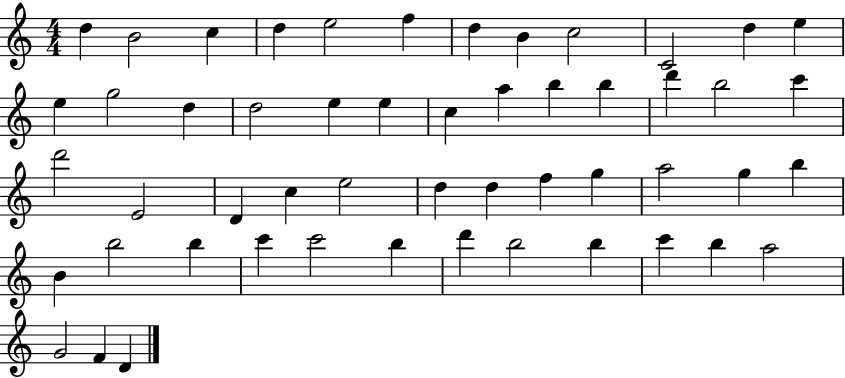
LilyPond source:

{
  \clef treble
  \numericTimeSignature
  \time 4/4
  \key c \major
  d''4 b'2 c''4 | d''4 e''2 f''4 | d''4 b'4 c''2 | c'2 d''4 e''4 | \break e''4 g''2 d''4 | d''2 e''4 e''4 | c''4 a''4 b''4 b''4 | d'''4 b''2 c'''4 | \break d'''2 e'2 | d'4 c''4 e''2 | d''4 d''4 f''4 g''4 | a''2 g''4 b''4 | \break b'4 b''2 b''4 | c'''4 c'''2 b''4 | d'''4 b''2 b''4 | c'''4 b''4 a''2 | \break g'2 f'4 d'4 | \bar "|."
}